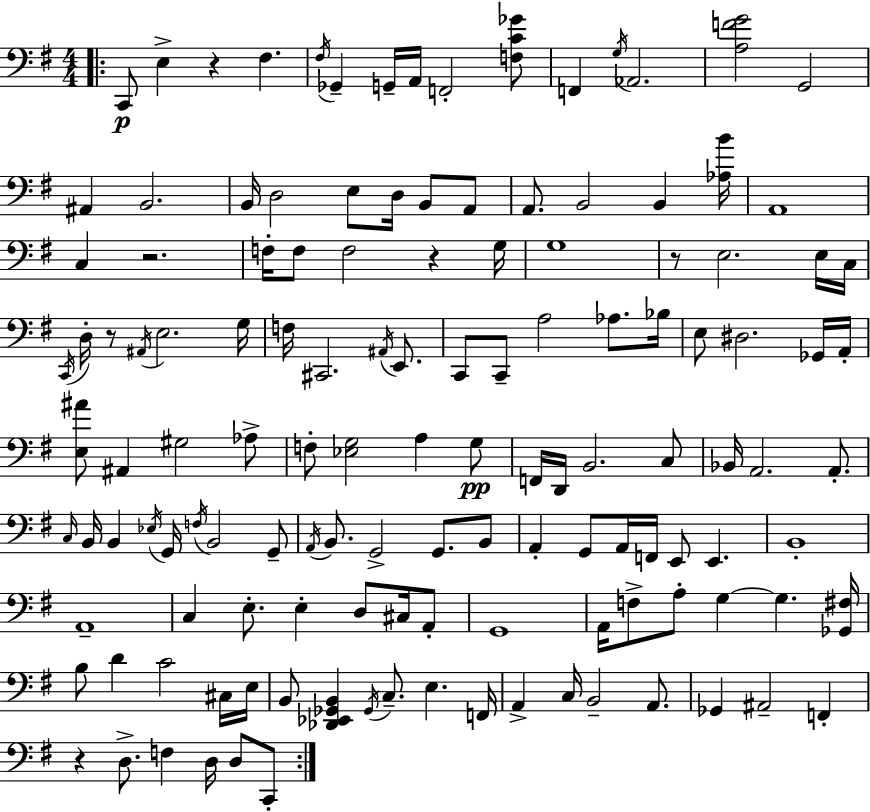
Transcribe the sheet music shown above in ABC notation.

X:1
T:
M:4/4
L:1/8
K:G clef=bass
|: !p!C,, !accent!E,2 z2 F,3 | {/F,/2} !tenuto!_G,,2 !tenuto!=G,,/2 A,,/2 .=F,,4 [=F,C_G] | =F,,2 {/G,/2} _A,,6 | [A,=FG]4 G,,4 |
^A,,2 B,,6 | B,,/2 D,4 E, D,/2 B,, A,, | A,,3/2 B,,4 B,,2 [_A,B]/2 | A,,8 |
C,2 z6 | .=F,/2 =F, =F,4 z2 G,/2 | G,8 | z E,6 E,/2 C,/2 |
{/C,,/2} .D,/2 z {/^A,,/2} E,6 G,/2 | =F,/2 ^C,,6 {/^A,,/2} E,,3/2 | C,, !tenuto!C,, A,4 _A,3/2 _B,/2 | E, ^D,6 _G,,/2 .A,,/2 |
[E,^A] ^A,,2 ^G,4 !accent!_A, | .=F, [_E,G,]4 A,2 !pp!G, | =F,,/2 D,,/2 B,,6 C, | _B,,/2 A,,6 .A,,3/2 |
{C,/2} B,,/2 B,,2 {/_E,/2} G,,/2 {/=F,/2} B,,4 !tenuto!G,, | {/A,,/2} B,,3/2 !accent!G,,4 G,,3/2 B,, | .A,,2 G,, A,,/2 =F,,/2 E,, E,,3 | .B,,8 |
!tenuto!A,,8 | C,2 .E,3/2 .E,2 D, ^C,/2 .A,, | G,,8 | A,,/2 !accent!=F, .A, G,2- G,3 [_G,,^F,]/2 |
B, D2 C4 ^C,/2 E,/2 | B,, [_D,,_E,,_G,,B,,]2 {/_G,,/2} !tenuto!C,3/2 =E,3 =F,,/2 | !accent!A,,2 C,/2 !tenuto!B,,4 A,,3/2 | _G,,2 !tenuto!^A,,4 .=F,,2 |
z2 !accent!D,3/2 =F,2 D,/2 D, .C,, :|